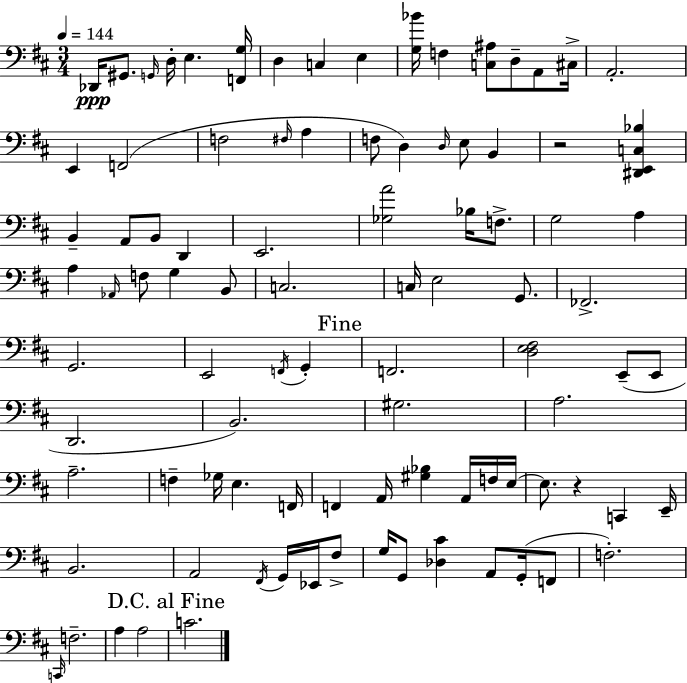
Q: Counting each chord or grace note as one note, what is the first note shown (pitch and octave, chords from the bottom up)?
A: Db2